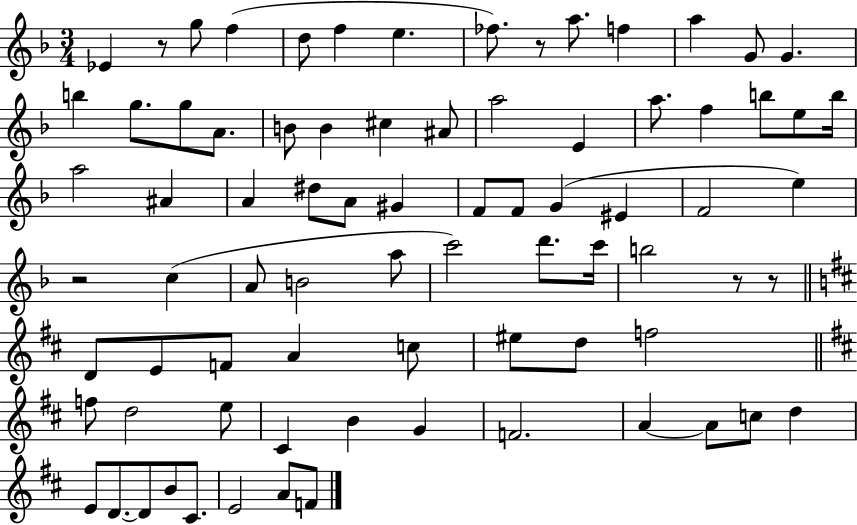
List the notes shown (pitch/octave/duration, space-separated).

Eb4/q R/e G5/e F5/q D5/e F5/q E5/q. Fb5/e. R/e A5/e. F5/q A5/q G4/e G4/q. B5/q G5/e. G5/e A4/e. B4/e B4/q C#5/q A#4/e A5/h E4/q A5/e. F5/q B5/e E5/e B5/s A5/h A#4/q A4/q D#5/e A4/e G#4/q F4/e F4/e G4/q E#4/q F4/h E5/q R/h C5/q A4/e B4/h A5/e C6/h D6/e. C6/s B5/h R/e R/e D4/e E4/e F4/e A4/q C5/e E#5/e D5/e F5/h F5/e D5/h E5/e C#4/q B4/q G4/q F4/h. A4/q A4/e C5/e D5/q E4/e D4/e. D4/e B4/e C#4/e. E4/h A4/e F4/e